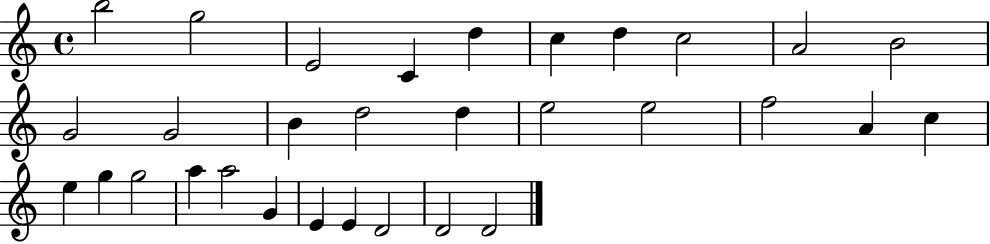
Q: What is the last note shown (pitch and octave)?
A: D4